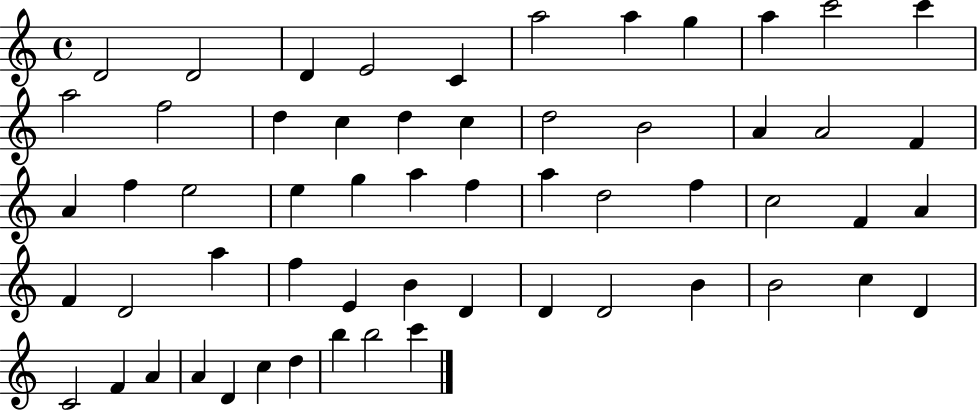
{
  \clef treble
  \time 4/4
  \defaultTimeSignature
  \key c \major
  d'2 d'2 | d'4 e'2 c'4 | a''2 a''4 g''4 | a''4 c'''2 c'''4 | \break a''2 f''2 | d''4 c''4 d''4 c''4 | d''2 b'2 | a'4 a'2 f'4 | \break a'4 f''4 e''2 | e''4 g''4 a''4 f''4 | a''4 d''2 f''4 | c''2 f'4 a'4 | \break f'4 d'2 a''4 | f''4 e'4 b'4 d'4 | d'4 d'2 b'4 | b'2 c''4 d'4 | \break c'2 f'4 a'4 | a'4 d'4 c''4 d''4 | b''4 b''2 c'''4 | \bar "|."
}